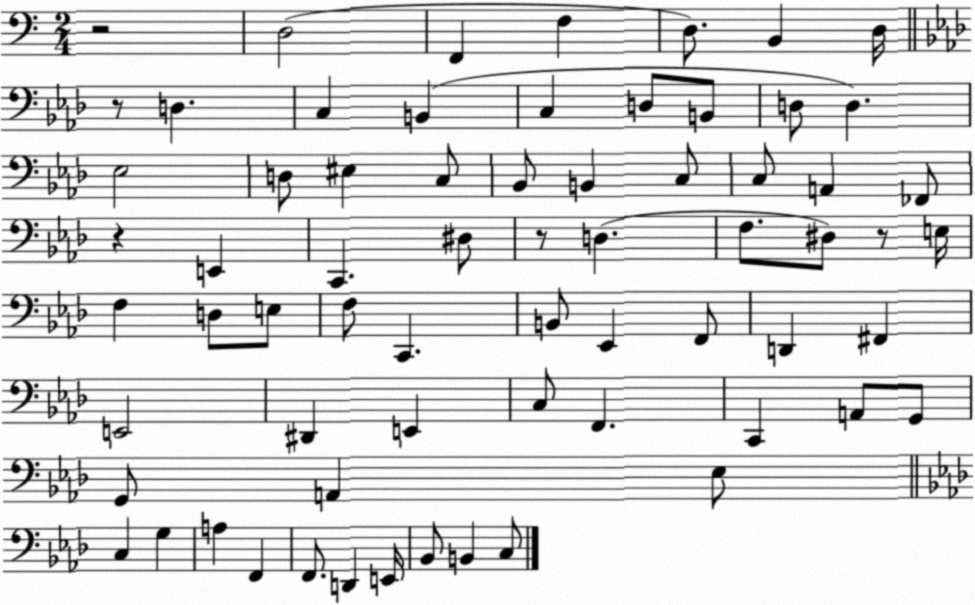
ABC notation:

X:1
T:
M:2/4
L:1/8
K:C clef=bass
z4 | (D,4 | F,,2 F,2 | D,3/2) B,,2 D,/2 ||
K:Ab clef=bass
z =D,3 | C,2 (=B,,2 | C,2 =D, =B,, | =D, =D,3) |
E,4 | =D, ^E,2 C, | B,, =B,,2 C, | C, =A,,2 _F,, |
z2 =E,,2 | C,,3 ^D, | z (=D,3 | F,3/2 ^D,) z =E,/2 |
F,2 =D, =E, | F, C,,3 | =B,, E,,2 F,, | =D,,2 ^F,,2 |
=E,,4 | ^D,,2 =E,,2 | C, F,,3 | C,,2 =A,, G,, |
G,, =A,,2 E, ||
K:Ab clef=bass
C,2 G,2 | =A,2 F,,2 | F,,3/2 =D,,2 =E,,/2 | B,, =B,,2 C, |]